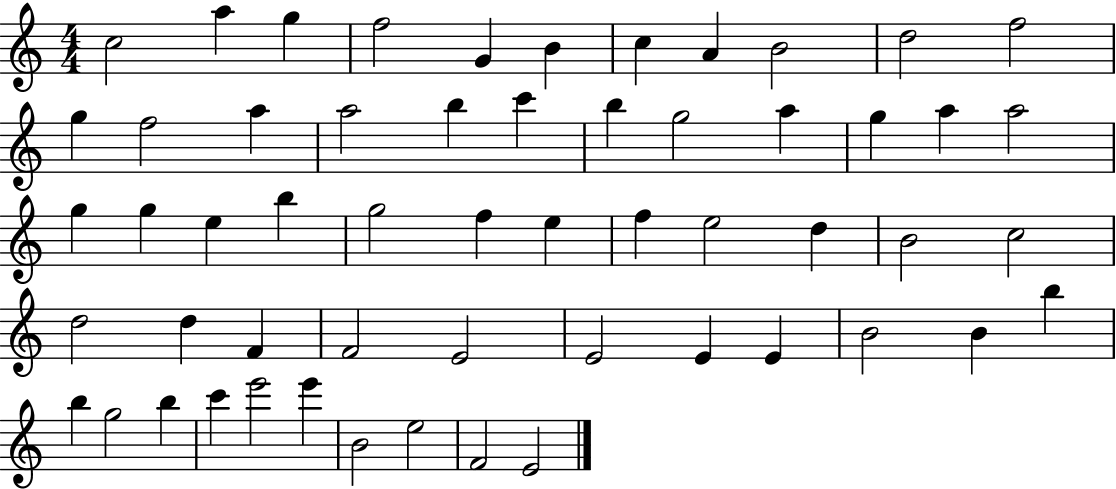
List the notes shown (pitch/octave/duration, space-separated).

C5/h A5/q G5/q F5/h G4/q B4/q C5/q A4/q B4/h D5/h F5/h G5/q F5/h A5/q A5/h B5/q C6/q B5/q G5/h A5/q G5/q A5/q A5/h G5/q G5/q E5/q B5/q G5/h F5/q E5/q F5/q E5/h D5/q B4/h C5/h D5/h D5/q F4/q F4/h E4/h E4/h E4/q E4/q B4/h B4/q B5/q B5/q G5/h B5/q C6/q E6/h E6/q B4/h E5/h F4/h E4/h